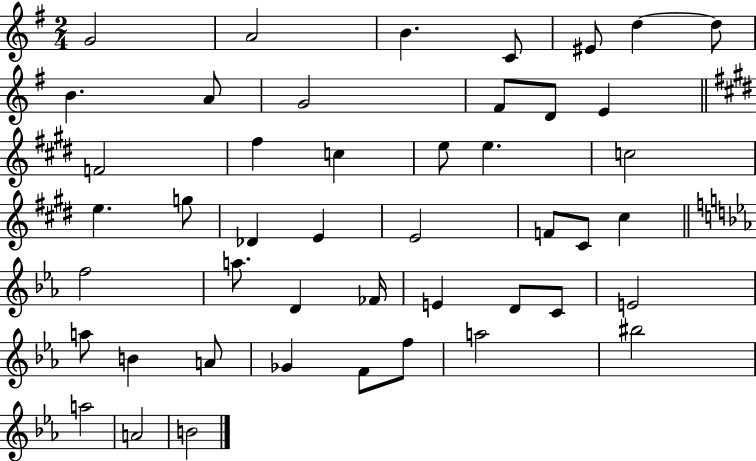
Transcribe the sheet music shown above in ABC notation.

X:1
T:
M:2/4
L:1/8
K:G
G4 | A4 | B3 C | ^E d2- d |
B3 A | G4 | F D E2 ||
K:E
=F4 | f2 =c2 | e e3 | =c4 |
e3 =g | _D2 E2 | E4 | =F C c2 ||
K:Eb
f4 | =a3/2 D2 _F/2 | =E2 D C | =E4 |
=a =B2 =A | _G2 F f | =a4 | ^b4 |
=a4 | =A4 | =B4 |]